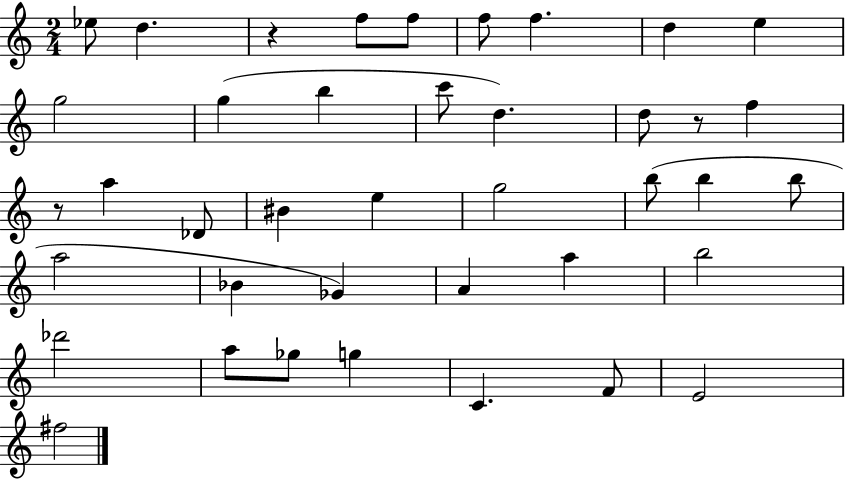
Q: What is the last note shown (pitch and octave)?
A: F#5